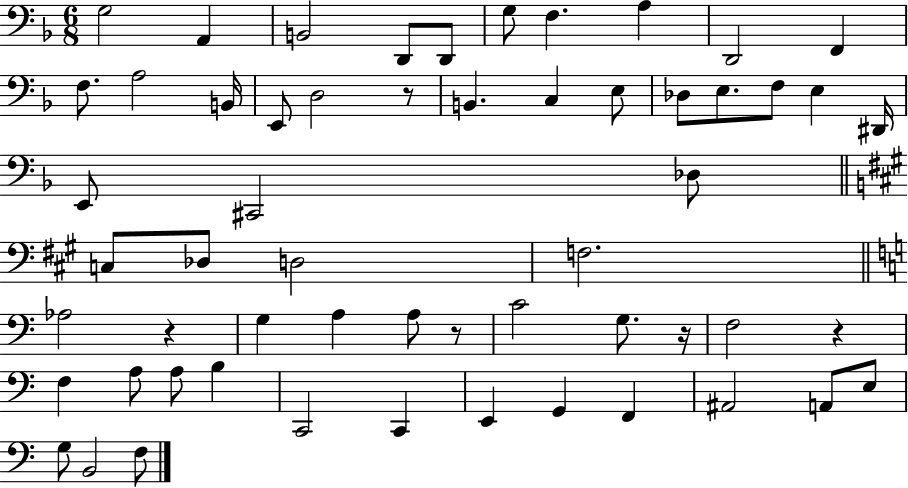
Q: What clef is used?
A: bass